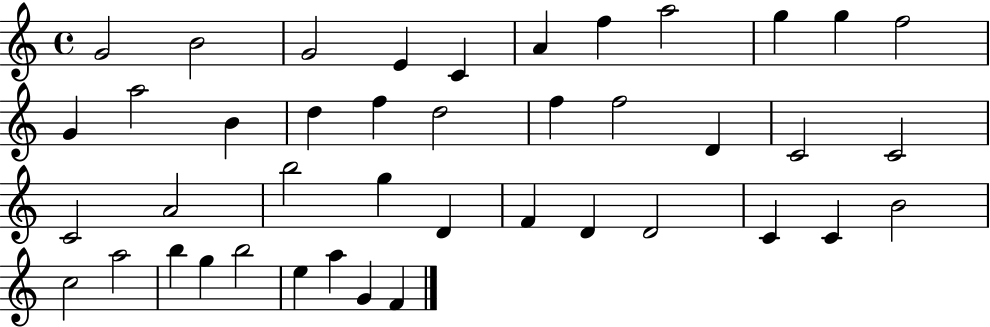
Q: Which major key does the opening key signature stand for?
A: C major